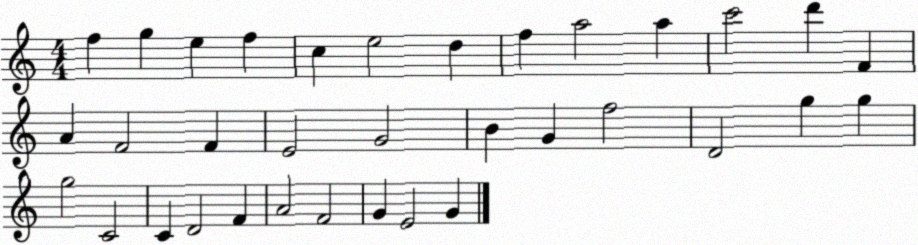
X:1
T:
M:4/4
L:1/8
K:C
f2 g2 e2 f2 | c2 e4 d2 | f2 a4 a2 | c'4 d'2 F2 |
A2 F4 F2 | E4 G4 | B2 G2 f4 | D4 g2 g2 |
g4 C4 | C2 D4 F2 | A4 F4 | G2 E4 G2 |]